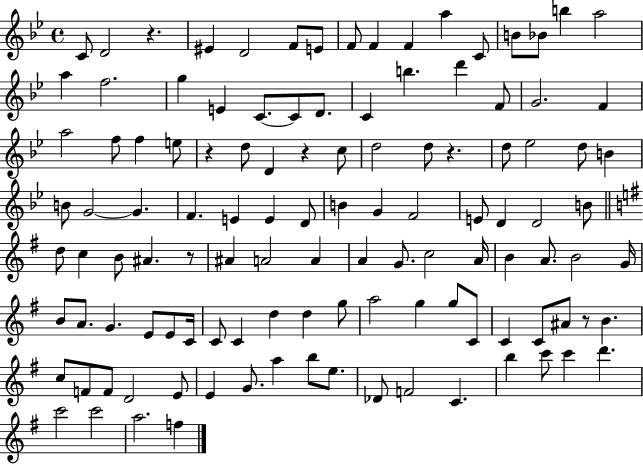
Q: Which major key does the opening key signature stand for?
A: Bb major